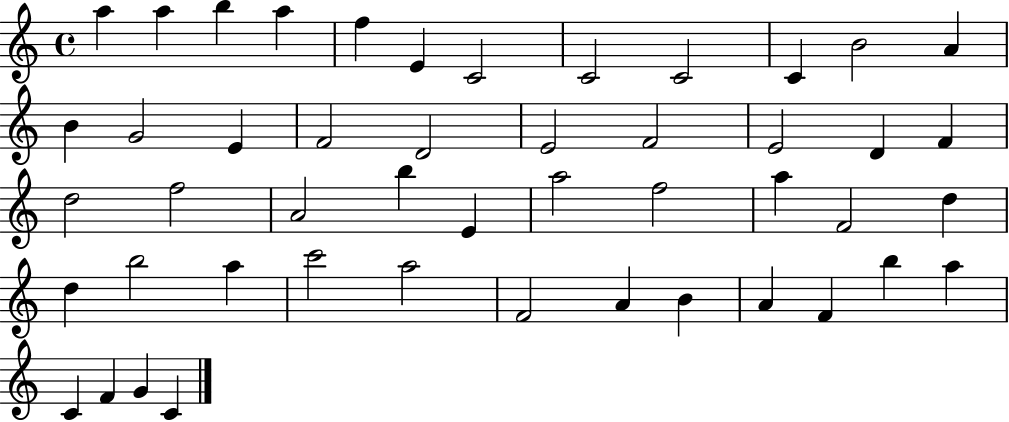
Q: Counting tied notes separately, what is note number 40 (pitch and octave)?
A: B4